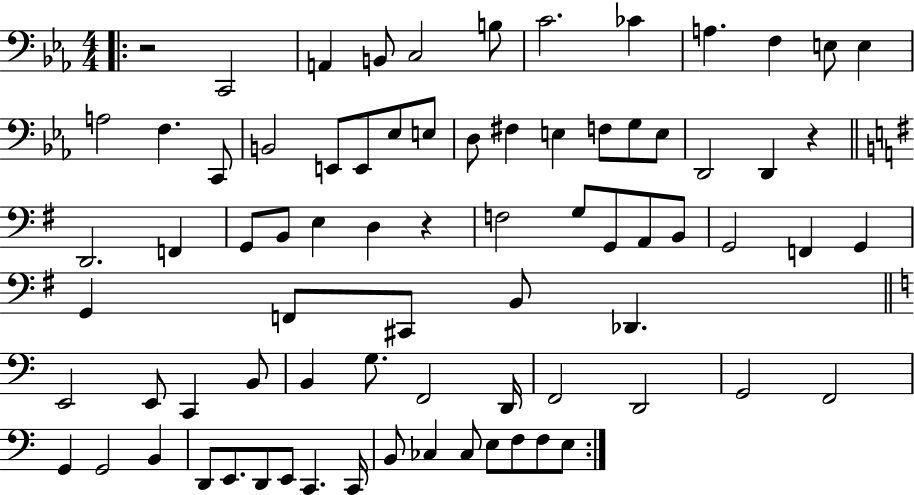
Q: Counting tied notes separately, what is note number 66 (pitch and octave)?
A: C2